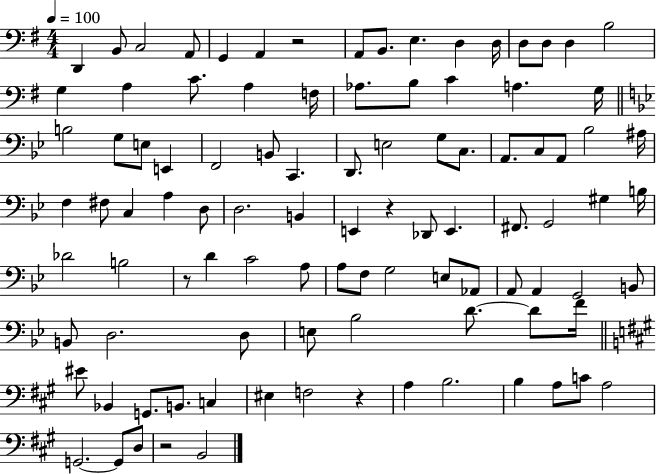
X:1
T:
M:4/4
L:1/8
Q:1/4=100
K:G clef=bass
D,,2 B,, C,4 A,, | G,,2 A,,2 z4 | A,, B,,3/2 E,3 D,2 D,/2 | D, D, D,2 B,4 |
G,2 A,2 C3/2 A,2 =F,/2 | _A,3/2 B, C2 =A,3 G,/2 ||
K:Bb clef=bass
=B,4 G, =E, =E,,2 | F,,4 =B,, C,,3 | D,,3/2 =E,4 G, C,3/2 | A,,3/2 C, A,, B,4 ^A,/2 |
F,2 ^F, C,2 A,2 D, | D,6 =B,,2 | =E,,2 z2 _D,, =E,,3 | ^F,,3/2 G,,4 ^G,2 =B,/2 |
_D4 =B,4 | z D2 C4 A, | A, F, G,4 =E, _A,, | A,, A,,2 G,,4 =B,, |
=B,, D,6 D, | =E, B,4 D3/2- D F/2 ||
K:A clef=bass
^E _B,,2 =G,,3/2 =B,,3/2 =C,2 | ^E,2 =F,4 z2 | A,2 B,6 | B,2 A, =C A,4 |
=G,,6- =G,, D, | z4 B,,4 |]